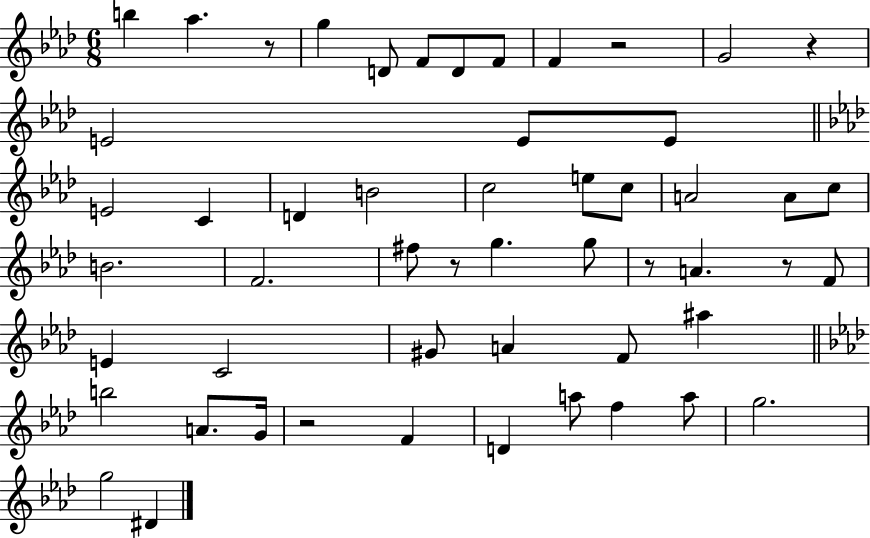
B5/q Ab5/q. R/e G5/q D4/e F4/e D4/e F4/e F4/q R/h G4/h R/q E4/h E4/e E4/e E4/h C4/q D4/q B4/h C5/h E5/e C5/e A4/h A4/e C5/e B4/h. F4/h. F#5/e R/e G5/q. G5/e R/e A4/q. R/e F4/e E4/q C4/h G#4/e A4/q F4/e A#5/q B5/h A4/e. G4/s R/h F4/q D4/q A5/e F5/q A5/e G5/h. G5/h D#4/q